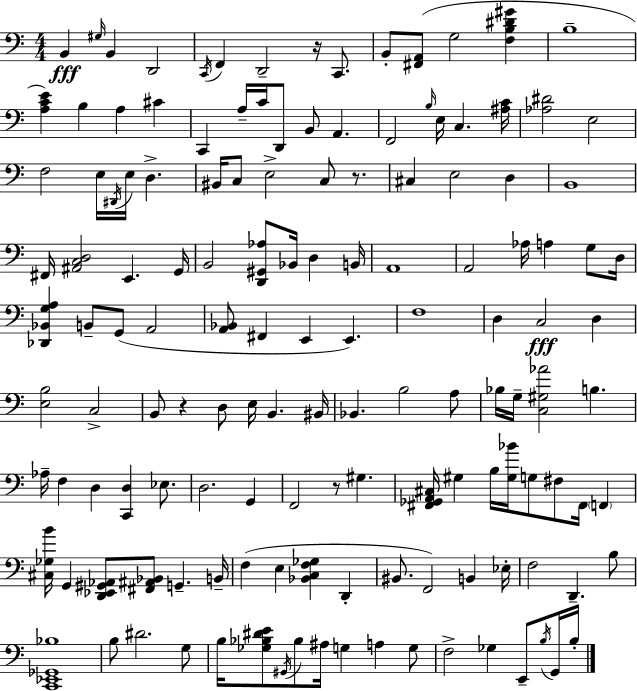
{
  \clef bass
  \numericTimeSignature
  \time 4/4
  \key a \minor
  b,4\fff \grace { gis16 } b,4 d,2 | \acciaccatura { c,16 } f,4 d,2-- r16 c,8. | b,8-. <fis, a,>8( g2 <f b dis' gis'>4 | b1-- | \break <a c' e'>4) b4 a4 cis'4 | c,4 a16-- c'16 d,8 b,8 a,4. | f,2 \grace { b16 } e16 c4. <ais c'>16 | <aes dis'>2 e2 | \break f2 e16 \acciaccatura { dis,16 } e16 d4.-> | bis,16 c8 e2-> c8 r8. | cis4 e2 d4 | b,1 | \break fis,16 <ais, c d>2 e,4. g,16 | b,2 <d, gis, aes>8 bes,16 d4 b,16 | a,1 | a,2 aes16 a4 g8 d16 | \break <des, bes, g a>4 b,8-- g,8( a,2 | <a, bes,>8 fis,4 e,4 e,4.) | f1 | d4 c2\fff d4 | \break <e b>2 c2-> | b,8 r4 d8 e16 b,4. bis,16 | bes,4. b2 a8 | bes16 g16-- <c gis aes'>2 b4. | \break aes16-- f4 d4 <c, d>4 ees8. | d2. g,4 | f,2 r8 gis4. | <fis, ges, a, cis>16 gis4 b16 <gis bes'>16 g8 fis8 fis,16 \parenthesize f,4 | \break <cis ges b'>16 g,4 <d, ees, gis, aes,>8 <fis, ais, bes,>8 g,4.-- b,16-- | f4( e4 <bes, c f ges>4 d,4-. | bis,8. f,2) b,4 ees16-. | f2 d,4.-- b8 | \break <c, ees, ges, bes>1 | b8 dis'2. g8 | b16 <ges bes dis' e'>8 \acciaccatura { gis,16 } bes8 ais16 g4 a4 g8 | f2-> ges4 e,8-- \acciaccatura { b16 } g,16 b16-. | \break \bar "|."
}